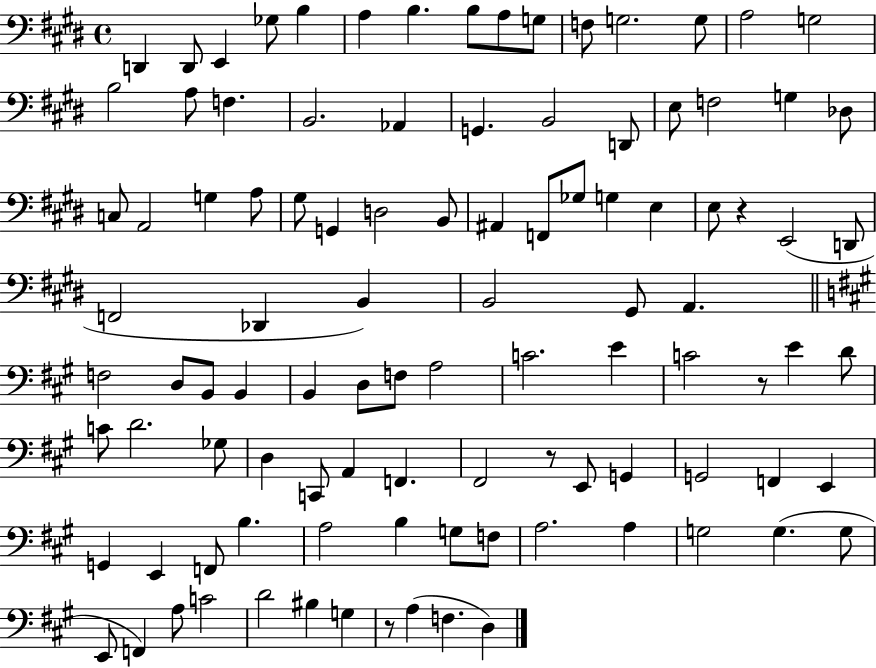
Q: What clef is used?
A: bass